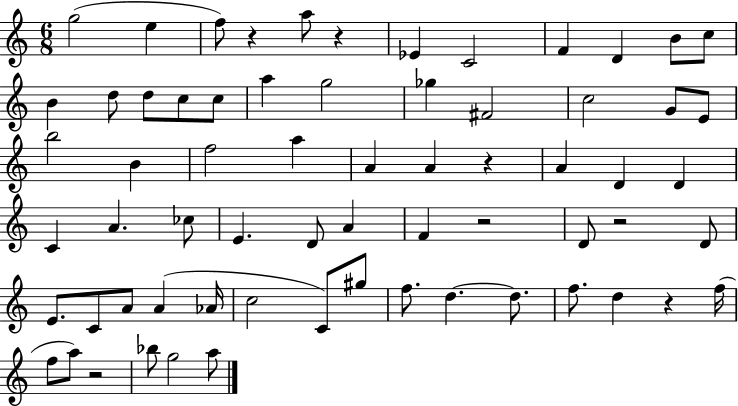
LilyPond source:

{
  \clef treble
  \numericTimeSignature
  \time 6/8
  \key c \major
  g''2( e''4 | f''8) r4 a''8 r4 | ees'4 c'2 | f'4 d'4 b'8 c''8 | \break b'4 d''8 d''8 c''8 c''8 | a''4 g''2 | ges''4 fis'2 | c''2 g'8 e'8 | \break b''2 b'4 | f''2 a''4 | a'4 a'4 r4 | a'4 d'4 d'4 | \break c'4 a'4. ces''8 | e'4. d'8 a'4 | f'4 r2 | d'8 r2 d'8 | \break e'8. c'8 a'8 a'4( aes'16 | c''2 c'8) gis''8 | f''8. d''4.~ d''8. | f''8. d''4 r4 f''16( | \break f''8 a''8) r2 | bes''8 g''2 a''8 | \bar "|."
}